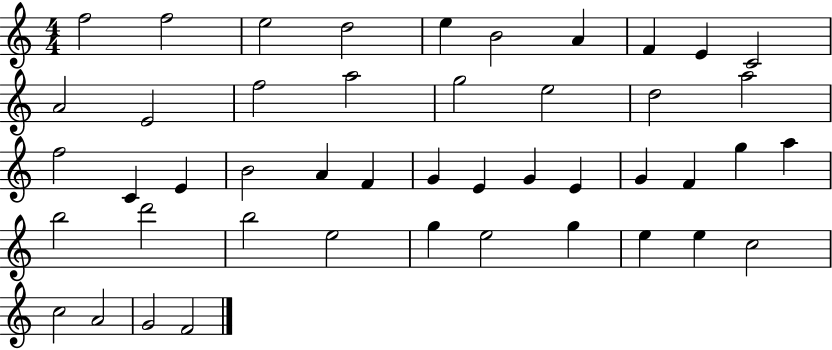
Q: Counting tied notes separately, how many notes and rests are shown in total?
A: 46